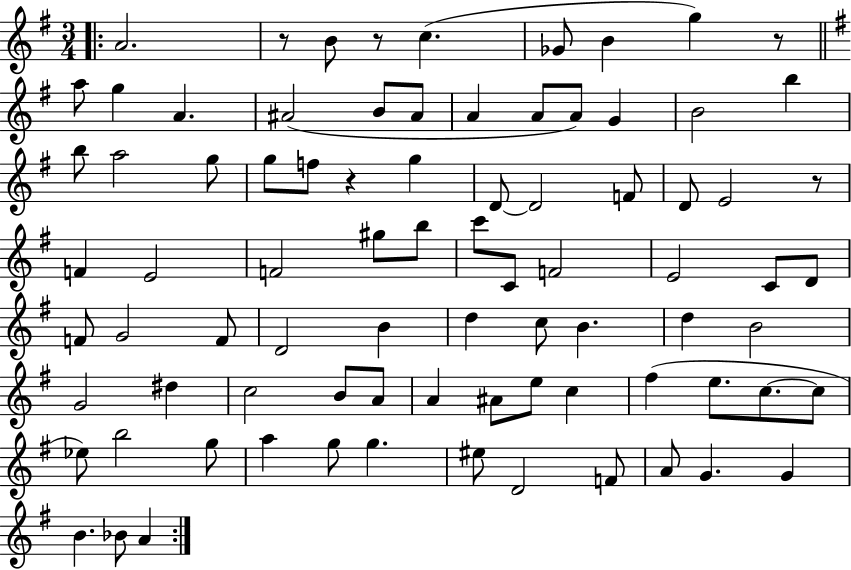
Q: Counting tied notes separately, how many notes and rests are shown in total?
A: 83